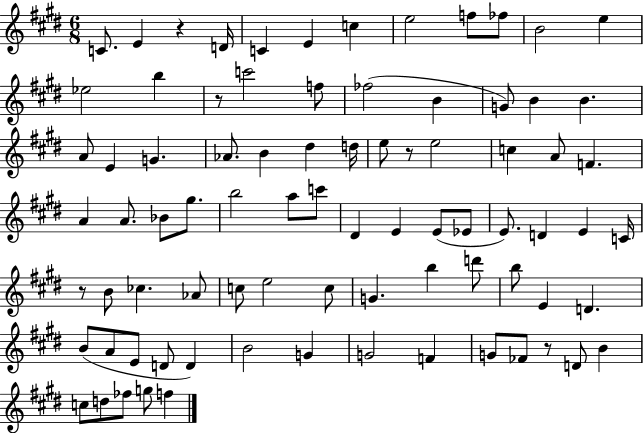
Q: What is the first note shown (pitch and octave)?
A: C4